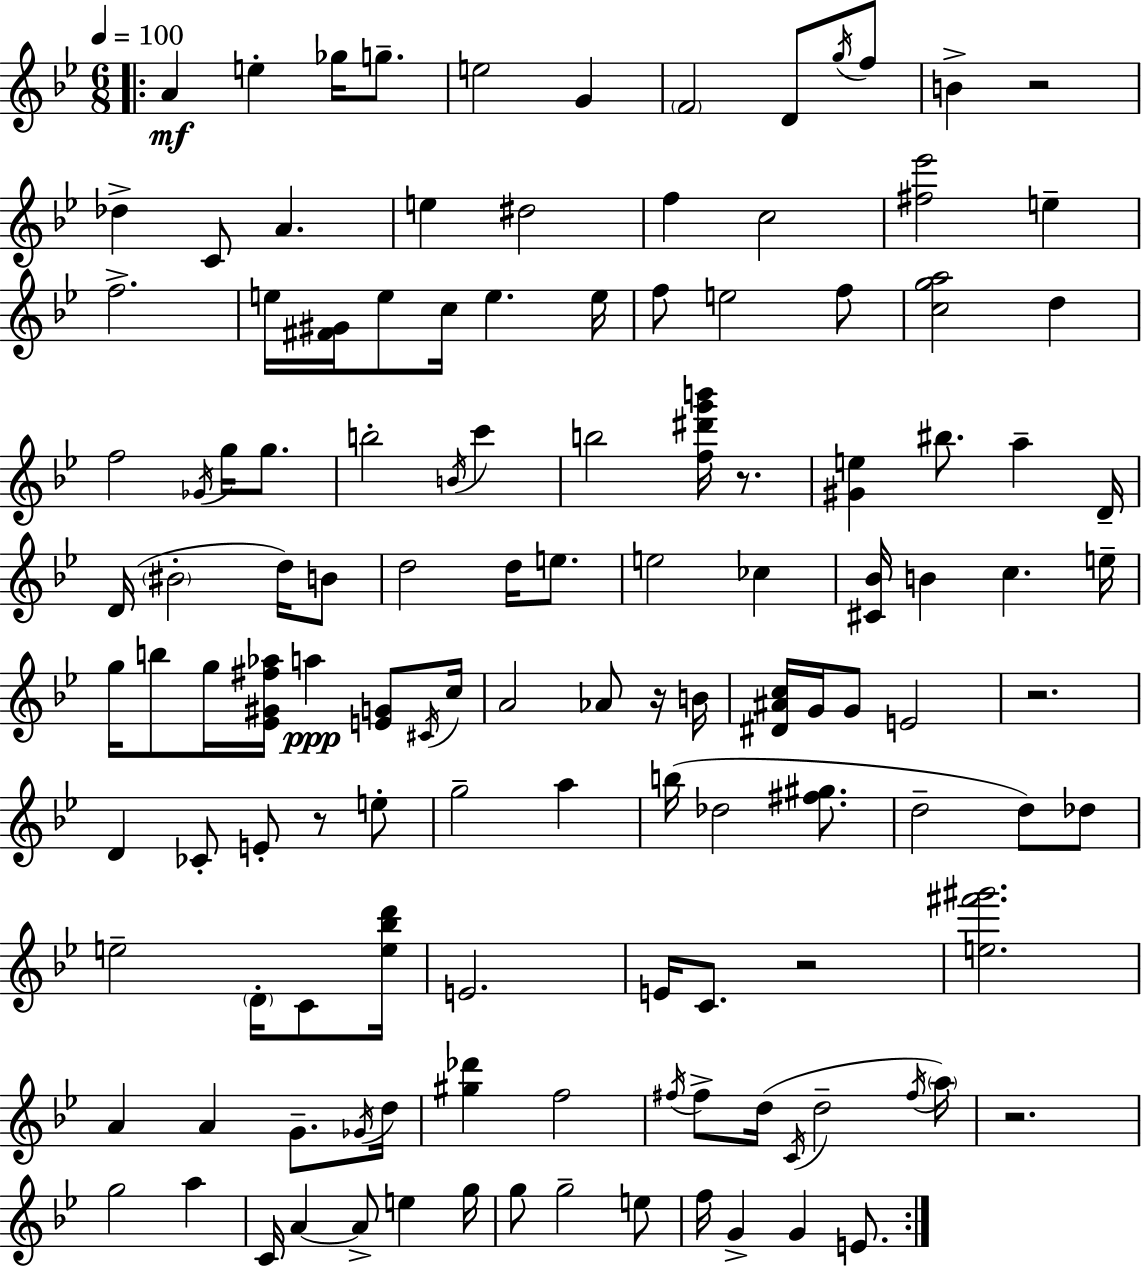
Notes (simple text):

A4/q E5/q Gb5/s G5/e. E5/h G4/q F4/h D4/e {G5/s} F5/e B4/q R/h Db5/q C4/e A4/q. E5/q D#5/h F5/q C5/h [F#5,Eb6]/h E5/q F5/h. E5/s [F#4,G#4]/s E5/e C5/s E5/q. E5/s F5/e E5/h F5/e [C5,G5,A5]/h D5/q F5/h {Gb4/s} G5/s G5/e. B5/h {B4/s} C6/q B5/h [F5,D#6,G6,B6]/s R/e. [G#4,E5]/q B#5/e. A5/q D4/s D4/s B#4/h D5/s B4/e D5/h D5/s E5/e. E5/h Cb5/q [C#4,Bb4]/s B4/q C5/q. E5/s G5/s B5/e G5/s [Eb4,G#4,F#5,Ab5]/s A5/q [E4,G4]/e {C#4/s} C5/s A4/h Ab4/e R/s B4/s [D#4,A#4,C5]/s G4/s G4/e E4/h R/h. D4/q Cb4/e E4/e R/e E5/e G5/h A5/q B5/s Db5/h [F#5,G#5]/e. D5/h D5/e Db5/e E5/h D4/s C4/e [E5,Bb5,D6]/s E4/h. E4/s C4/e. R/h [E5,F#6,G#6]/h. A4/q A4/q G4/e. {Gb4/s} D5/s [G#5,Db6]/q F5/h {F#5/s} F#5/e D5/s {C4/s} D5/h {F#5/s} A5/s R/h. G5/h A5/q C4/s A4/q A4/e E5/q G5/s G5/e G5/h E5/e F5/s G4/q G4/q E4/e.